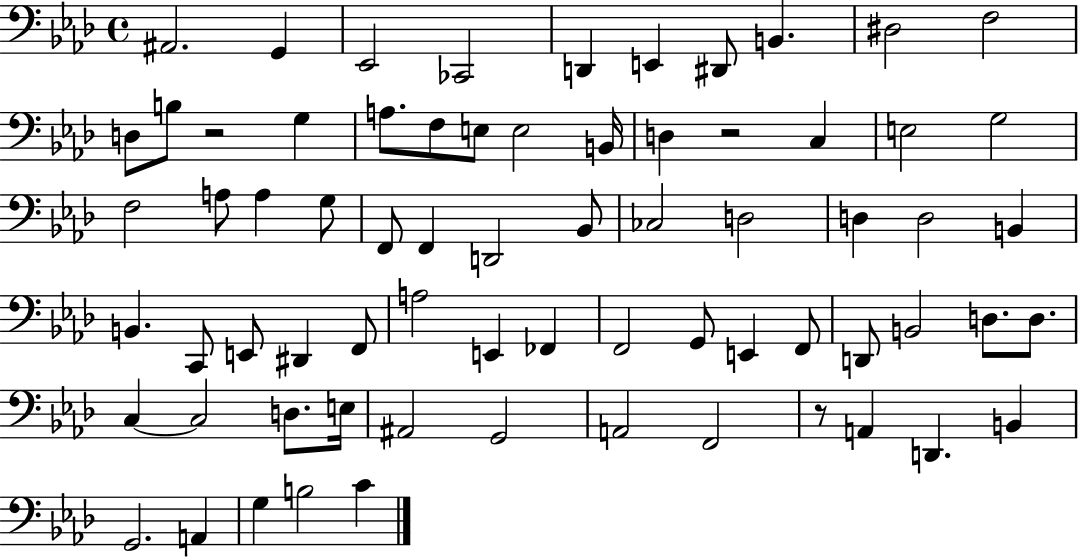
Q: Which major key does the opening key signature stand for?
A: Ab major